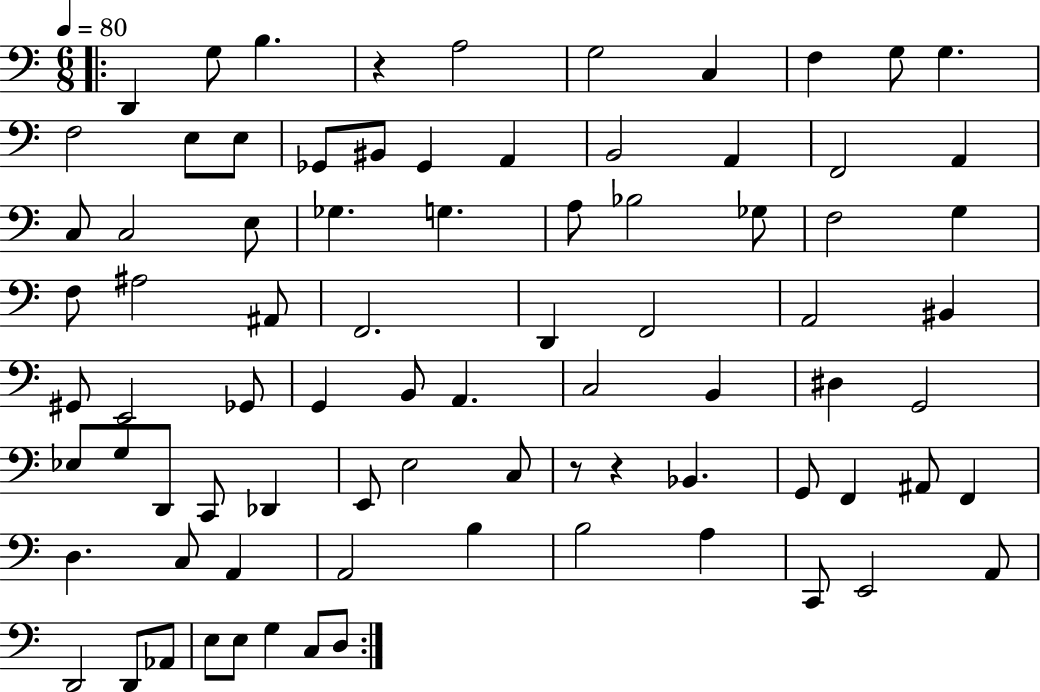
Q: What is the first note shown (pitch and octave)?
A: D2